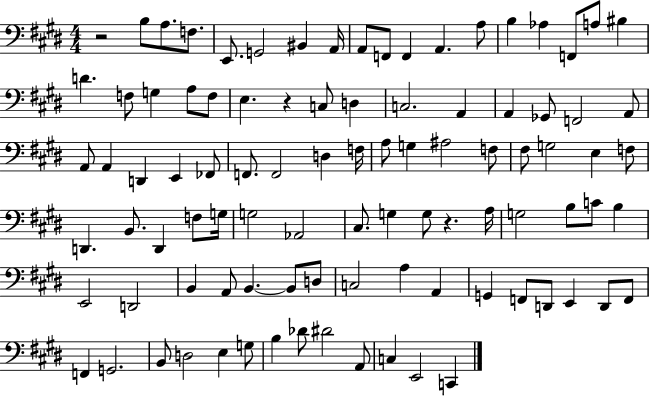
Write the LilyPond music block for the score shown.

{
  \clef bass
  \numericTimeSignature
  \time 4/4
  \key e \major
  r2 b8 a8. f8. | e,8. g,2 bis,4 a,16 | a,8 f,8 f,4 a,4. a8 | b4 aes4 f,8 a8 bis4 | \break d'4. f8 g4 a8 f8 | e4. r4 c8 d4 | c2. a,4 | a,4 ges,8 f,2 a,8 | \break a,8 a,4 d,4 e,4 fes,8 | f,8. f,2 d4 f16 | a8 g4 ais2 f8 | fis8 g2 e4 f8 | \break d,4. b,8. d,4 f8 g16 | g2 aes,2 | cis8. g4 g8 r4. a16 | g2 b8 c'8 b4 | \break e,2 d,2 | b,4 a,8 b,4.~ b,8 d8 | c2 a4 a,4 | g,4 f,8 d,8 e,4 d,8 f,8 | \break f,4 g,2. | b,8 d2 e4 g8 | b4 des'8 dis'2 a,8 | c4 e,2 c,4 | \break \bar "|."
}